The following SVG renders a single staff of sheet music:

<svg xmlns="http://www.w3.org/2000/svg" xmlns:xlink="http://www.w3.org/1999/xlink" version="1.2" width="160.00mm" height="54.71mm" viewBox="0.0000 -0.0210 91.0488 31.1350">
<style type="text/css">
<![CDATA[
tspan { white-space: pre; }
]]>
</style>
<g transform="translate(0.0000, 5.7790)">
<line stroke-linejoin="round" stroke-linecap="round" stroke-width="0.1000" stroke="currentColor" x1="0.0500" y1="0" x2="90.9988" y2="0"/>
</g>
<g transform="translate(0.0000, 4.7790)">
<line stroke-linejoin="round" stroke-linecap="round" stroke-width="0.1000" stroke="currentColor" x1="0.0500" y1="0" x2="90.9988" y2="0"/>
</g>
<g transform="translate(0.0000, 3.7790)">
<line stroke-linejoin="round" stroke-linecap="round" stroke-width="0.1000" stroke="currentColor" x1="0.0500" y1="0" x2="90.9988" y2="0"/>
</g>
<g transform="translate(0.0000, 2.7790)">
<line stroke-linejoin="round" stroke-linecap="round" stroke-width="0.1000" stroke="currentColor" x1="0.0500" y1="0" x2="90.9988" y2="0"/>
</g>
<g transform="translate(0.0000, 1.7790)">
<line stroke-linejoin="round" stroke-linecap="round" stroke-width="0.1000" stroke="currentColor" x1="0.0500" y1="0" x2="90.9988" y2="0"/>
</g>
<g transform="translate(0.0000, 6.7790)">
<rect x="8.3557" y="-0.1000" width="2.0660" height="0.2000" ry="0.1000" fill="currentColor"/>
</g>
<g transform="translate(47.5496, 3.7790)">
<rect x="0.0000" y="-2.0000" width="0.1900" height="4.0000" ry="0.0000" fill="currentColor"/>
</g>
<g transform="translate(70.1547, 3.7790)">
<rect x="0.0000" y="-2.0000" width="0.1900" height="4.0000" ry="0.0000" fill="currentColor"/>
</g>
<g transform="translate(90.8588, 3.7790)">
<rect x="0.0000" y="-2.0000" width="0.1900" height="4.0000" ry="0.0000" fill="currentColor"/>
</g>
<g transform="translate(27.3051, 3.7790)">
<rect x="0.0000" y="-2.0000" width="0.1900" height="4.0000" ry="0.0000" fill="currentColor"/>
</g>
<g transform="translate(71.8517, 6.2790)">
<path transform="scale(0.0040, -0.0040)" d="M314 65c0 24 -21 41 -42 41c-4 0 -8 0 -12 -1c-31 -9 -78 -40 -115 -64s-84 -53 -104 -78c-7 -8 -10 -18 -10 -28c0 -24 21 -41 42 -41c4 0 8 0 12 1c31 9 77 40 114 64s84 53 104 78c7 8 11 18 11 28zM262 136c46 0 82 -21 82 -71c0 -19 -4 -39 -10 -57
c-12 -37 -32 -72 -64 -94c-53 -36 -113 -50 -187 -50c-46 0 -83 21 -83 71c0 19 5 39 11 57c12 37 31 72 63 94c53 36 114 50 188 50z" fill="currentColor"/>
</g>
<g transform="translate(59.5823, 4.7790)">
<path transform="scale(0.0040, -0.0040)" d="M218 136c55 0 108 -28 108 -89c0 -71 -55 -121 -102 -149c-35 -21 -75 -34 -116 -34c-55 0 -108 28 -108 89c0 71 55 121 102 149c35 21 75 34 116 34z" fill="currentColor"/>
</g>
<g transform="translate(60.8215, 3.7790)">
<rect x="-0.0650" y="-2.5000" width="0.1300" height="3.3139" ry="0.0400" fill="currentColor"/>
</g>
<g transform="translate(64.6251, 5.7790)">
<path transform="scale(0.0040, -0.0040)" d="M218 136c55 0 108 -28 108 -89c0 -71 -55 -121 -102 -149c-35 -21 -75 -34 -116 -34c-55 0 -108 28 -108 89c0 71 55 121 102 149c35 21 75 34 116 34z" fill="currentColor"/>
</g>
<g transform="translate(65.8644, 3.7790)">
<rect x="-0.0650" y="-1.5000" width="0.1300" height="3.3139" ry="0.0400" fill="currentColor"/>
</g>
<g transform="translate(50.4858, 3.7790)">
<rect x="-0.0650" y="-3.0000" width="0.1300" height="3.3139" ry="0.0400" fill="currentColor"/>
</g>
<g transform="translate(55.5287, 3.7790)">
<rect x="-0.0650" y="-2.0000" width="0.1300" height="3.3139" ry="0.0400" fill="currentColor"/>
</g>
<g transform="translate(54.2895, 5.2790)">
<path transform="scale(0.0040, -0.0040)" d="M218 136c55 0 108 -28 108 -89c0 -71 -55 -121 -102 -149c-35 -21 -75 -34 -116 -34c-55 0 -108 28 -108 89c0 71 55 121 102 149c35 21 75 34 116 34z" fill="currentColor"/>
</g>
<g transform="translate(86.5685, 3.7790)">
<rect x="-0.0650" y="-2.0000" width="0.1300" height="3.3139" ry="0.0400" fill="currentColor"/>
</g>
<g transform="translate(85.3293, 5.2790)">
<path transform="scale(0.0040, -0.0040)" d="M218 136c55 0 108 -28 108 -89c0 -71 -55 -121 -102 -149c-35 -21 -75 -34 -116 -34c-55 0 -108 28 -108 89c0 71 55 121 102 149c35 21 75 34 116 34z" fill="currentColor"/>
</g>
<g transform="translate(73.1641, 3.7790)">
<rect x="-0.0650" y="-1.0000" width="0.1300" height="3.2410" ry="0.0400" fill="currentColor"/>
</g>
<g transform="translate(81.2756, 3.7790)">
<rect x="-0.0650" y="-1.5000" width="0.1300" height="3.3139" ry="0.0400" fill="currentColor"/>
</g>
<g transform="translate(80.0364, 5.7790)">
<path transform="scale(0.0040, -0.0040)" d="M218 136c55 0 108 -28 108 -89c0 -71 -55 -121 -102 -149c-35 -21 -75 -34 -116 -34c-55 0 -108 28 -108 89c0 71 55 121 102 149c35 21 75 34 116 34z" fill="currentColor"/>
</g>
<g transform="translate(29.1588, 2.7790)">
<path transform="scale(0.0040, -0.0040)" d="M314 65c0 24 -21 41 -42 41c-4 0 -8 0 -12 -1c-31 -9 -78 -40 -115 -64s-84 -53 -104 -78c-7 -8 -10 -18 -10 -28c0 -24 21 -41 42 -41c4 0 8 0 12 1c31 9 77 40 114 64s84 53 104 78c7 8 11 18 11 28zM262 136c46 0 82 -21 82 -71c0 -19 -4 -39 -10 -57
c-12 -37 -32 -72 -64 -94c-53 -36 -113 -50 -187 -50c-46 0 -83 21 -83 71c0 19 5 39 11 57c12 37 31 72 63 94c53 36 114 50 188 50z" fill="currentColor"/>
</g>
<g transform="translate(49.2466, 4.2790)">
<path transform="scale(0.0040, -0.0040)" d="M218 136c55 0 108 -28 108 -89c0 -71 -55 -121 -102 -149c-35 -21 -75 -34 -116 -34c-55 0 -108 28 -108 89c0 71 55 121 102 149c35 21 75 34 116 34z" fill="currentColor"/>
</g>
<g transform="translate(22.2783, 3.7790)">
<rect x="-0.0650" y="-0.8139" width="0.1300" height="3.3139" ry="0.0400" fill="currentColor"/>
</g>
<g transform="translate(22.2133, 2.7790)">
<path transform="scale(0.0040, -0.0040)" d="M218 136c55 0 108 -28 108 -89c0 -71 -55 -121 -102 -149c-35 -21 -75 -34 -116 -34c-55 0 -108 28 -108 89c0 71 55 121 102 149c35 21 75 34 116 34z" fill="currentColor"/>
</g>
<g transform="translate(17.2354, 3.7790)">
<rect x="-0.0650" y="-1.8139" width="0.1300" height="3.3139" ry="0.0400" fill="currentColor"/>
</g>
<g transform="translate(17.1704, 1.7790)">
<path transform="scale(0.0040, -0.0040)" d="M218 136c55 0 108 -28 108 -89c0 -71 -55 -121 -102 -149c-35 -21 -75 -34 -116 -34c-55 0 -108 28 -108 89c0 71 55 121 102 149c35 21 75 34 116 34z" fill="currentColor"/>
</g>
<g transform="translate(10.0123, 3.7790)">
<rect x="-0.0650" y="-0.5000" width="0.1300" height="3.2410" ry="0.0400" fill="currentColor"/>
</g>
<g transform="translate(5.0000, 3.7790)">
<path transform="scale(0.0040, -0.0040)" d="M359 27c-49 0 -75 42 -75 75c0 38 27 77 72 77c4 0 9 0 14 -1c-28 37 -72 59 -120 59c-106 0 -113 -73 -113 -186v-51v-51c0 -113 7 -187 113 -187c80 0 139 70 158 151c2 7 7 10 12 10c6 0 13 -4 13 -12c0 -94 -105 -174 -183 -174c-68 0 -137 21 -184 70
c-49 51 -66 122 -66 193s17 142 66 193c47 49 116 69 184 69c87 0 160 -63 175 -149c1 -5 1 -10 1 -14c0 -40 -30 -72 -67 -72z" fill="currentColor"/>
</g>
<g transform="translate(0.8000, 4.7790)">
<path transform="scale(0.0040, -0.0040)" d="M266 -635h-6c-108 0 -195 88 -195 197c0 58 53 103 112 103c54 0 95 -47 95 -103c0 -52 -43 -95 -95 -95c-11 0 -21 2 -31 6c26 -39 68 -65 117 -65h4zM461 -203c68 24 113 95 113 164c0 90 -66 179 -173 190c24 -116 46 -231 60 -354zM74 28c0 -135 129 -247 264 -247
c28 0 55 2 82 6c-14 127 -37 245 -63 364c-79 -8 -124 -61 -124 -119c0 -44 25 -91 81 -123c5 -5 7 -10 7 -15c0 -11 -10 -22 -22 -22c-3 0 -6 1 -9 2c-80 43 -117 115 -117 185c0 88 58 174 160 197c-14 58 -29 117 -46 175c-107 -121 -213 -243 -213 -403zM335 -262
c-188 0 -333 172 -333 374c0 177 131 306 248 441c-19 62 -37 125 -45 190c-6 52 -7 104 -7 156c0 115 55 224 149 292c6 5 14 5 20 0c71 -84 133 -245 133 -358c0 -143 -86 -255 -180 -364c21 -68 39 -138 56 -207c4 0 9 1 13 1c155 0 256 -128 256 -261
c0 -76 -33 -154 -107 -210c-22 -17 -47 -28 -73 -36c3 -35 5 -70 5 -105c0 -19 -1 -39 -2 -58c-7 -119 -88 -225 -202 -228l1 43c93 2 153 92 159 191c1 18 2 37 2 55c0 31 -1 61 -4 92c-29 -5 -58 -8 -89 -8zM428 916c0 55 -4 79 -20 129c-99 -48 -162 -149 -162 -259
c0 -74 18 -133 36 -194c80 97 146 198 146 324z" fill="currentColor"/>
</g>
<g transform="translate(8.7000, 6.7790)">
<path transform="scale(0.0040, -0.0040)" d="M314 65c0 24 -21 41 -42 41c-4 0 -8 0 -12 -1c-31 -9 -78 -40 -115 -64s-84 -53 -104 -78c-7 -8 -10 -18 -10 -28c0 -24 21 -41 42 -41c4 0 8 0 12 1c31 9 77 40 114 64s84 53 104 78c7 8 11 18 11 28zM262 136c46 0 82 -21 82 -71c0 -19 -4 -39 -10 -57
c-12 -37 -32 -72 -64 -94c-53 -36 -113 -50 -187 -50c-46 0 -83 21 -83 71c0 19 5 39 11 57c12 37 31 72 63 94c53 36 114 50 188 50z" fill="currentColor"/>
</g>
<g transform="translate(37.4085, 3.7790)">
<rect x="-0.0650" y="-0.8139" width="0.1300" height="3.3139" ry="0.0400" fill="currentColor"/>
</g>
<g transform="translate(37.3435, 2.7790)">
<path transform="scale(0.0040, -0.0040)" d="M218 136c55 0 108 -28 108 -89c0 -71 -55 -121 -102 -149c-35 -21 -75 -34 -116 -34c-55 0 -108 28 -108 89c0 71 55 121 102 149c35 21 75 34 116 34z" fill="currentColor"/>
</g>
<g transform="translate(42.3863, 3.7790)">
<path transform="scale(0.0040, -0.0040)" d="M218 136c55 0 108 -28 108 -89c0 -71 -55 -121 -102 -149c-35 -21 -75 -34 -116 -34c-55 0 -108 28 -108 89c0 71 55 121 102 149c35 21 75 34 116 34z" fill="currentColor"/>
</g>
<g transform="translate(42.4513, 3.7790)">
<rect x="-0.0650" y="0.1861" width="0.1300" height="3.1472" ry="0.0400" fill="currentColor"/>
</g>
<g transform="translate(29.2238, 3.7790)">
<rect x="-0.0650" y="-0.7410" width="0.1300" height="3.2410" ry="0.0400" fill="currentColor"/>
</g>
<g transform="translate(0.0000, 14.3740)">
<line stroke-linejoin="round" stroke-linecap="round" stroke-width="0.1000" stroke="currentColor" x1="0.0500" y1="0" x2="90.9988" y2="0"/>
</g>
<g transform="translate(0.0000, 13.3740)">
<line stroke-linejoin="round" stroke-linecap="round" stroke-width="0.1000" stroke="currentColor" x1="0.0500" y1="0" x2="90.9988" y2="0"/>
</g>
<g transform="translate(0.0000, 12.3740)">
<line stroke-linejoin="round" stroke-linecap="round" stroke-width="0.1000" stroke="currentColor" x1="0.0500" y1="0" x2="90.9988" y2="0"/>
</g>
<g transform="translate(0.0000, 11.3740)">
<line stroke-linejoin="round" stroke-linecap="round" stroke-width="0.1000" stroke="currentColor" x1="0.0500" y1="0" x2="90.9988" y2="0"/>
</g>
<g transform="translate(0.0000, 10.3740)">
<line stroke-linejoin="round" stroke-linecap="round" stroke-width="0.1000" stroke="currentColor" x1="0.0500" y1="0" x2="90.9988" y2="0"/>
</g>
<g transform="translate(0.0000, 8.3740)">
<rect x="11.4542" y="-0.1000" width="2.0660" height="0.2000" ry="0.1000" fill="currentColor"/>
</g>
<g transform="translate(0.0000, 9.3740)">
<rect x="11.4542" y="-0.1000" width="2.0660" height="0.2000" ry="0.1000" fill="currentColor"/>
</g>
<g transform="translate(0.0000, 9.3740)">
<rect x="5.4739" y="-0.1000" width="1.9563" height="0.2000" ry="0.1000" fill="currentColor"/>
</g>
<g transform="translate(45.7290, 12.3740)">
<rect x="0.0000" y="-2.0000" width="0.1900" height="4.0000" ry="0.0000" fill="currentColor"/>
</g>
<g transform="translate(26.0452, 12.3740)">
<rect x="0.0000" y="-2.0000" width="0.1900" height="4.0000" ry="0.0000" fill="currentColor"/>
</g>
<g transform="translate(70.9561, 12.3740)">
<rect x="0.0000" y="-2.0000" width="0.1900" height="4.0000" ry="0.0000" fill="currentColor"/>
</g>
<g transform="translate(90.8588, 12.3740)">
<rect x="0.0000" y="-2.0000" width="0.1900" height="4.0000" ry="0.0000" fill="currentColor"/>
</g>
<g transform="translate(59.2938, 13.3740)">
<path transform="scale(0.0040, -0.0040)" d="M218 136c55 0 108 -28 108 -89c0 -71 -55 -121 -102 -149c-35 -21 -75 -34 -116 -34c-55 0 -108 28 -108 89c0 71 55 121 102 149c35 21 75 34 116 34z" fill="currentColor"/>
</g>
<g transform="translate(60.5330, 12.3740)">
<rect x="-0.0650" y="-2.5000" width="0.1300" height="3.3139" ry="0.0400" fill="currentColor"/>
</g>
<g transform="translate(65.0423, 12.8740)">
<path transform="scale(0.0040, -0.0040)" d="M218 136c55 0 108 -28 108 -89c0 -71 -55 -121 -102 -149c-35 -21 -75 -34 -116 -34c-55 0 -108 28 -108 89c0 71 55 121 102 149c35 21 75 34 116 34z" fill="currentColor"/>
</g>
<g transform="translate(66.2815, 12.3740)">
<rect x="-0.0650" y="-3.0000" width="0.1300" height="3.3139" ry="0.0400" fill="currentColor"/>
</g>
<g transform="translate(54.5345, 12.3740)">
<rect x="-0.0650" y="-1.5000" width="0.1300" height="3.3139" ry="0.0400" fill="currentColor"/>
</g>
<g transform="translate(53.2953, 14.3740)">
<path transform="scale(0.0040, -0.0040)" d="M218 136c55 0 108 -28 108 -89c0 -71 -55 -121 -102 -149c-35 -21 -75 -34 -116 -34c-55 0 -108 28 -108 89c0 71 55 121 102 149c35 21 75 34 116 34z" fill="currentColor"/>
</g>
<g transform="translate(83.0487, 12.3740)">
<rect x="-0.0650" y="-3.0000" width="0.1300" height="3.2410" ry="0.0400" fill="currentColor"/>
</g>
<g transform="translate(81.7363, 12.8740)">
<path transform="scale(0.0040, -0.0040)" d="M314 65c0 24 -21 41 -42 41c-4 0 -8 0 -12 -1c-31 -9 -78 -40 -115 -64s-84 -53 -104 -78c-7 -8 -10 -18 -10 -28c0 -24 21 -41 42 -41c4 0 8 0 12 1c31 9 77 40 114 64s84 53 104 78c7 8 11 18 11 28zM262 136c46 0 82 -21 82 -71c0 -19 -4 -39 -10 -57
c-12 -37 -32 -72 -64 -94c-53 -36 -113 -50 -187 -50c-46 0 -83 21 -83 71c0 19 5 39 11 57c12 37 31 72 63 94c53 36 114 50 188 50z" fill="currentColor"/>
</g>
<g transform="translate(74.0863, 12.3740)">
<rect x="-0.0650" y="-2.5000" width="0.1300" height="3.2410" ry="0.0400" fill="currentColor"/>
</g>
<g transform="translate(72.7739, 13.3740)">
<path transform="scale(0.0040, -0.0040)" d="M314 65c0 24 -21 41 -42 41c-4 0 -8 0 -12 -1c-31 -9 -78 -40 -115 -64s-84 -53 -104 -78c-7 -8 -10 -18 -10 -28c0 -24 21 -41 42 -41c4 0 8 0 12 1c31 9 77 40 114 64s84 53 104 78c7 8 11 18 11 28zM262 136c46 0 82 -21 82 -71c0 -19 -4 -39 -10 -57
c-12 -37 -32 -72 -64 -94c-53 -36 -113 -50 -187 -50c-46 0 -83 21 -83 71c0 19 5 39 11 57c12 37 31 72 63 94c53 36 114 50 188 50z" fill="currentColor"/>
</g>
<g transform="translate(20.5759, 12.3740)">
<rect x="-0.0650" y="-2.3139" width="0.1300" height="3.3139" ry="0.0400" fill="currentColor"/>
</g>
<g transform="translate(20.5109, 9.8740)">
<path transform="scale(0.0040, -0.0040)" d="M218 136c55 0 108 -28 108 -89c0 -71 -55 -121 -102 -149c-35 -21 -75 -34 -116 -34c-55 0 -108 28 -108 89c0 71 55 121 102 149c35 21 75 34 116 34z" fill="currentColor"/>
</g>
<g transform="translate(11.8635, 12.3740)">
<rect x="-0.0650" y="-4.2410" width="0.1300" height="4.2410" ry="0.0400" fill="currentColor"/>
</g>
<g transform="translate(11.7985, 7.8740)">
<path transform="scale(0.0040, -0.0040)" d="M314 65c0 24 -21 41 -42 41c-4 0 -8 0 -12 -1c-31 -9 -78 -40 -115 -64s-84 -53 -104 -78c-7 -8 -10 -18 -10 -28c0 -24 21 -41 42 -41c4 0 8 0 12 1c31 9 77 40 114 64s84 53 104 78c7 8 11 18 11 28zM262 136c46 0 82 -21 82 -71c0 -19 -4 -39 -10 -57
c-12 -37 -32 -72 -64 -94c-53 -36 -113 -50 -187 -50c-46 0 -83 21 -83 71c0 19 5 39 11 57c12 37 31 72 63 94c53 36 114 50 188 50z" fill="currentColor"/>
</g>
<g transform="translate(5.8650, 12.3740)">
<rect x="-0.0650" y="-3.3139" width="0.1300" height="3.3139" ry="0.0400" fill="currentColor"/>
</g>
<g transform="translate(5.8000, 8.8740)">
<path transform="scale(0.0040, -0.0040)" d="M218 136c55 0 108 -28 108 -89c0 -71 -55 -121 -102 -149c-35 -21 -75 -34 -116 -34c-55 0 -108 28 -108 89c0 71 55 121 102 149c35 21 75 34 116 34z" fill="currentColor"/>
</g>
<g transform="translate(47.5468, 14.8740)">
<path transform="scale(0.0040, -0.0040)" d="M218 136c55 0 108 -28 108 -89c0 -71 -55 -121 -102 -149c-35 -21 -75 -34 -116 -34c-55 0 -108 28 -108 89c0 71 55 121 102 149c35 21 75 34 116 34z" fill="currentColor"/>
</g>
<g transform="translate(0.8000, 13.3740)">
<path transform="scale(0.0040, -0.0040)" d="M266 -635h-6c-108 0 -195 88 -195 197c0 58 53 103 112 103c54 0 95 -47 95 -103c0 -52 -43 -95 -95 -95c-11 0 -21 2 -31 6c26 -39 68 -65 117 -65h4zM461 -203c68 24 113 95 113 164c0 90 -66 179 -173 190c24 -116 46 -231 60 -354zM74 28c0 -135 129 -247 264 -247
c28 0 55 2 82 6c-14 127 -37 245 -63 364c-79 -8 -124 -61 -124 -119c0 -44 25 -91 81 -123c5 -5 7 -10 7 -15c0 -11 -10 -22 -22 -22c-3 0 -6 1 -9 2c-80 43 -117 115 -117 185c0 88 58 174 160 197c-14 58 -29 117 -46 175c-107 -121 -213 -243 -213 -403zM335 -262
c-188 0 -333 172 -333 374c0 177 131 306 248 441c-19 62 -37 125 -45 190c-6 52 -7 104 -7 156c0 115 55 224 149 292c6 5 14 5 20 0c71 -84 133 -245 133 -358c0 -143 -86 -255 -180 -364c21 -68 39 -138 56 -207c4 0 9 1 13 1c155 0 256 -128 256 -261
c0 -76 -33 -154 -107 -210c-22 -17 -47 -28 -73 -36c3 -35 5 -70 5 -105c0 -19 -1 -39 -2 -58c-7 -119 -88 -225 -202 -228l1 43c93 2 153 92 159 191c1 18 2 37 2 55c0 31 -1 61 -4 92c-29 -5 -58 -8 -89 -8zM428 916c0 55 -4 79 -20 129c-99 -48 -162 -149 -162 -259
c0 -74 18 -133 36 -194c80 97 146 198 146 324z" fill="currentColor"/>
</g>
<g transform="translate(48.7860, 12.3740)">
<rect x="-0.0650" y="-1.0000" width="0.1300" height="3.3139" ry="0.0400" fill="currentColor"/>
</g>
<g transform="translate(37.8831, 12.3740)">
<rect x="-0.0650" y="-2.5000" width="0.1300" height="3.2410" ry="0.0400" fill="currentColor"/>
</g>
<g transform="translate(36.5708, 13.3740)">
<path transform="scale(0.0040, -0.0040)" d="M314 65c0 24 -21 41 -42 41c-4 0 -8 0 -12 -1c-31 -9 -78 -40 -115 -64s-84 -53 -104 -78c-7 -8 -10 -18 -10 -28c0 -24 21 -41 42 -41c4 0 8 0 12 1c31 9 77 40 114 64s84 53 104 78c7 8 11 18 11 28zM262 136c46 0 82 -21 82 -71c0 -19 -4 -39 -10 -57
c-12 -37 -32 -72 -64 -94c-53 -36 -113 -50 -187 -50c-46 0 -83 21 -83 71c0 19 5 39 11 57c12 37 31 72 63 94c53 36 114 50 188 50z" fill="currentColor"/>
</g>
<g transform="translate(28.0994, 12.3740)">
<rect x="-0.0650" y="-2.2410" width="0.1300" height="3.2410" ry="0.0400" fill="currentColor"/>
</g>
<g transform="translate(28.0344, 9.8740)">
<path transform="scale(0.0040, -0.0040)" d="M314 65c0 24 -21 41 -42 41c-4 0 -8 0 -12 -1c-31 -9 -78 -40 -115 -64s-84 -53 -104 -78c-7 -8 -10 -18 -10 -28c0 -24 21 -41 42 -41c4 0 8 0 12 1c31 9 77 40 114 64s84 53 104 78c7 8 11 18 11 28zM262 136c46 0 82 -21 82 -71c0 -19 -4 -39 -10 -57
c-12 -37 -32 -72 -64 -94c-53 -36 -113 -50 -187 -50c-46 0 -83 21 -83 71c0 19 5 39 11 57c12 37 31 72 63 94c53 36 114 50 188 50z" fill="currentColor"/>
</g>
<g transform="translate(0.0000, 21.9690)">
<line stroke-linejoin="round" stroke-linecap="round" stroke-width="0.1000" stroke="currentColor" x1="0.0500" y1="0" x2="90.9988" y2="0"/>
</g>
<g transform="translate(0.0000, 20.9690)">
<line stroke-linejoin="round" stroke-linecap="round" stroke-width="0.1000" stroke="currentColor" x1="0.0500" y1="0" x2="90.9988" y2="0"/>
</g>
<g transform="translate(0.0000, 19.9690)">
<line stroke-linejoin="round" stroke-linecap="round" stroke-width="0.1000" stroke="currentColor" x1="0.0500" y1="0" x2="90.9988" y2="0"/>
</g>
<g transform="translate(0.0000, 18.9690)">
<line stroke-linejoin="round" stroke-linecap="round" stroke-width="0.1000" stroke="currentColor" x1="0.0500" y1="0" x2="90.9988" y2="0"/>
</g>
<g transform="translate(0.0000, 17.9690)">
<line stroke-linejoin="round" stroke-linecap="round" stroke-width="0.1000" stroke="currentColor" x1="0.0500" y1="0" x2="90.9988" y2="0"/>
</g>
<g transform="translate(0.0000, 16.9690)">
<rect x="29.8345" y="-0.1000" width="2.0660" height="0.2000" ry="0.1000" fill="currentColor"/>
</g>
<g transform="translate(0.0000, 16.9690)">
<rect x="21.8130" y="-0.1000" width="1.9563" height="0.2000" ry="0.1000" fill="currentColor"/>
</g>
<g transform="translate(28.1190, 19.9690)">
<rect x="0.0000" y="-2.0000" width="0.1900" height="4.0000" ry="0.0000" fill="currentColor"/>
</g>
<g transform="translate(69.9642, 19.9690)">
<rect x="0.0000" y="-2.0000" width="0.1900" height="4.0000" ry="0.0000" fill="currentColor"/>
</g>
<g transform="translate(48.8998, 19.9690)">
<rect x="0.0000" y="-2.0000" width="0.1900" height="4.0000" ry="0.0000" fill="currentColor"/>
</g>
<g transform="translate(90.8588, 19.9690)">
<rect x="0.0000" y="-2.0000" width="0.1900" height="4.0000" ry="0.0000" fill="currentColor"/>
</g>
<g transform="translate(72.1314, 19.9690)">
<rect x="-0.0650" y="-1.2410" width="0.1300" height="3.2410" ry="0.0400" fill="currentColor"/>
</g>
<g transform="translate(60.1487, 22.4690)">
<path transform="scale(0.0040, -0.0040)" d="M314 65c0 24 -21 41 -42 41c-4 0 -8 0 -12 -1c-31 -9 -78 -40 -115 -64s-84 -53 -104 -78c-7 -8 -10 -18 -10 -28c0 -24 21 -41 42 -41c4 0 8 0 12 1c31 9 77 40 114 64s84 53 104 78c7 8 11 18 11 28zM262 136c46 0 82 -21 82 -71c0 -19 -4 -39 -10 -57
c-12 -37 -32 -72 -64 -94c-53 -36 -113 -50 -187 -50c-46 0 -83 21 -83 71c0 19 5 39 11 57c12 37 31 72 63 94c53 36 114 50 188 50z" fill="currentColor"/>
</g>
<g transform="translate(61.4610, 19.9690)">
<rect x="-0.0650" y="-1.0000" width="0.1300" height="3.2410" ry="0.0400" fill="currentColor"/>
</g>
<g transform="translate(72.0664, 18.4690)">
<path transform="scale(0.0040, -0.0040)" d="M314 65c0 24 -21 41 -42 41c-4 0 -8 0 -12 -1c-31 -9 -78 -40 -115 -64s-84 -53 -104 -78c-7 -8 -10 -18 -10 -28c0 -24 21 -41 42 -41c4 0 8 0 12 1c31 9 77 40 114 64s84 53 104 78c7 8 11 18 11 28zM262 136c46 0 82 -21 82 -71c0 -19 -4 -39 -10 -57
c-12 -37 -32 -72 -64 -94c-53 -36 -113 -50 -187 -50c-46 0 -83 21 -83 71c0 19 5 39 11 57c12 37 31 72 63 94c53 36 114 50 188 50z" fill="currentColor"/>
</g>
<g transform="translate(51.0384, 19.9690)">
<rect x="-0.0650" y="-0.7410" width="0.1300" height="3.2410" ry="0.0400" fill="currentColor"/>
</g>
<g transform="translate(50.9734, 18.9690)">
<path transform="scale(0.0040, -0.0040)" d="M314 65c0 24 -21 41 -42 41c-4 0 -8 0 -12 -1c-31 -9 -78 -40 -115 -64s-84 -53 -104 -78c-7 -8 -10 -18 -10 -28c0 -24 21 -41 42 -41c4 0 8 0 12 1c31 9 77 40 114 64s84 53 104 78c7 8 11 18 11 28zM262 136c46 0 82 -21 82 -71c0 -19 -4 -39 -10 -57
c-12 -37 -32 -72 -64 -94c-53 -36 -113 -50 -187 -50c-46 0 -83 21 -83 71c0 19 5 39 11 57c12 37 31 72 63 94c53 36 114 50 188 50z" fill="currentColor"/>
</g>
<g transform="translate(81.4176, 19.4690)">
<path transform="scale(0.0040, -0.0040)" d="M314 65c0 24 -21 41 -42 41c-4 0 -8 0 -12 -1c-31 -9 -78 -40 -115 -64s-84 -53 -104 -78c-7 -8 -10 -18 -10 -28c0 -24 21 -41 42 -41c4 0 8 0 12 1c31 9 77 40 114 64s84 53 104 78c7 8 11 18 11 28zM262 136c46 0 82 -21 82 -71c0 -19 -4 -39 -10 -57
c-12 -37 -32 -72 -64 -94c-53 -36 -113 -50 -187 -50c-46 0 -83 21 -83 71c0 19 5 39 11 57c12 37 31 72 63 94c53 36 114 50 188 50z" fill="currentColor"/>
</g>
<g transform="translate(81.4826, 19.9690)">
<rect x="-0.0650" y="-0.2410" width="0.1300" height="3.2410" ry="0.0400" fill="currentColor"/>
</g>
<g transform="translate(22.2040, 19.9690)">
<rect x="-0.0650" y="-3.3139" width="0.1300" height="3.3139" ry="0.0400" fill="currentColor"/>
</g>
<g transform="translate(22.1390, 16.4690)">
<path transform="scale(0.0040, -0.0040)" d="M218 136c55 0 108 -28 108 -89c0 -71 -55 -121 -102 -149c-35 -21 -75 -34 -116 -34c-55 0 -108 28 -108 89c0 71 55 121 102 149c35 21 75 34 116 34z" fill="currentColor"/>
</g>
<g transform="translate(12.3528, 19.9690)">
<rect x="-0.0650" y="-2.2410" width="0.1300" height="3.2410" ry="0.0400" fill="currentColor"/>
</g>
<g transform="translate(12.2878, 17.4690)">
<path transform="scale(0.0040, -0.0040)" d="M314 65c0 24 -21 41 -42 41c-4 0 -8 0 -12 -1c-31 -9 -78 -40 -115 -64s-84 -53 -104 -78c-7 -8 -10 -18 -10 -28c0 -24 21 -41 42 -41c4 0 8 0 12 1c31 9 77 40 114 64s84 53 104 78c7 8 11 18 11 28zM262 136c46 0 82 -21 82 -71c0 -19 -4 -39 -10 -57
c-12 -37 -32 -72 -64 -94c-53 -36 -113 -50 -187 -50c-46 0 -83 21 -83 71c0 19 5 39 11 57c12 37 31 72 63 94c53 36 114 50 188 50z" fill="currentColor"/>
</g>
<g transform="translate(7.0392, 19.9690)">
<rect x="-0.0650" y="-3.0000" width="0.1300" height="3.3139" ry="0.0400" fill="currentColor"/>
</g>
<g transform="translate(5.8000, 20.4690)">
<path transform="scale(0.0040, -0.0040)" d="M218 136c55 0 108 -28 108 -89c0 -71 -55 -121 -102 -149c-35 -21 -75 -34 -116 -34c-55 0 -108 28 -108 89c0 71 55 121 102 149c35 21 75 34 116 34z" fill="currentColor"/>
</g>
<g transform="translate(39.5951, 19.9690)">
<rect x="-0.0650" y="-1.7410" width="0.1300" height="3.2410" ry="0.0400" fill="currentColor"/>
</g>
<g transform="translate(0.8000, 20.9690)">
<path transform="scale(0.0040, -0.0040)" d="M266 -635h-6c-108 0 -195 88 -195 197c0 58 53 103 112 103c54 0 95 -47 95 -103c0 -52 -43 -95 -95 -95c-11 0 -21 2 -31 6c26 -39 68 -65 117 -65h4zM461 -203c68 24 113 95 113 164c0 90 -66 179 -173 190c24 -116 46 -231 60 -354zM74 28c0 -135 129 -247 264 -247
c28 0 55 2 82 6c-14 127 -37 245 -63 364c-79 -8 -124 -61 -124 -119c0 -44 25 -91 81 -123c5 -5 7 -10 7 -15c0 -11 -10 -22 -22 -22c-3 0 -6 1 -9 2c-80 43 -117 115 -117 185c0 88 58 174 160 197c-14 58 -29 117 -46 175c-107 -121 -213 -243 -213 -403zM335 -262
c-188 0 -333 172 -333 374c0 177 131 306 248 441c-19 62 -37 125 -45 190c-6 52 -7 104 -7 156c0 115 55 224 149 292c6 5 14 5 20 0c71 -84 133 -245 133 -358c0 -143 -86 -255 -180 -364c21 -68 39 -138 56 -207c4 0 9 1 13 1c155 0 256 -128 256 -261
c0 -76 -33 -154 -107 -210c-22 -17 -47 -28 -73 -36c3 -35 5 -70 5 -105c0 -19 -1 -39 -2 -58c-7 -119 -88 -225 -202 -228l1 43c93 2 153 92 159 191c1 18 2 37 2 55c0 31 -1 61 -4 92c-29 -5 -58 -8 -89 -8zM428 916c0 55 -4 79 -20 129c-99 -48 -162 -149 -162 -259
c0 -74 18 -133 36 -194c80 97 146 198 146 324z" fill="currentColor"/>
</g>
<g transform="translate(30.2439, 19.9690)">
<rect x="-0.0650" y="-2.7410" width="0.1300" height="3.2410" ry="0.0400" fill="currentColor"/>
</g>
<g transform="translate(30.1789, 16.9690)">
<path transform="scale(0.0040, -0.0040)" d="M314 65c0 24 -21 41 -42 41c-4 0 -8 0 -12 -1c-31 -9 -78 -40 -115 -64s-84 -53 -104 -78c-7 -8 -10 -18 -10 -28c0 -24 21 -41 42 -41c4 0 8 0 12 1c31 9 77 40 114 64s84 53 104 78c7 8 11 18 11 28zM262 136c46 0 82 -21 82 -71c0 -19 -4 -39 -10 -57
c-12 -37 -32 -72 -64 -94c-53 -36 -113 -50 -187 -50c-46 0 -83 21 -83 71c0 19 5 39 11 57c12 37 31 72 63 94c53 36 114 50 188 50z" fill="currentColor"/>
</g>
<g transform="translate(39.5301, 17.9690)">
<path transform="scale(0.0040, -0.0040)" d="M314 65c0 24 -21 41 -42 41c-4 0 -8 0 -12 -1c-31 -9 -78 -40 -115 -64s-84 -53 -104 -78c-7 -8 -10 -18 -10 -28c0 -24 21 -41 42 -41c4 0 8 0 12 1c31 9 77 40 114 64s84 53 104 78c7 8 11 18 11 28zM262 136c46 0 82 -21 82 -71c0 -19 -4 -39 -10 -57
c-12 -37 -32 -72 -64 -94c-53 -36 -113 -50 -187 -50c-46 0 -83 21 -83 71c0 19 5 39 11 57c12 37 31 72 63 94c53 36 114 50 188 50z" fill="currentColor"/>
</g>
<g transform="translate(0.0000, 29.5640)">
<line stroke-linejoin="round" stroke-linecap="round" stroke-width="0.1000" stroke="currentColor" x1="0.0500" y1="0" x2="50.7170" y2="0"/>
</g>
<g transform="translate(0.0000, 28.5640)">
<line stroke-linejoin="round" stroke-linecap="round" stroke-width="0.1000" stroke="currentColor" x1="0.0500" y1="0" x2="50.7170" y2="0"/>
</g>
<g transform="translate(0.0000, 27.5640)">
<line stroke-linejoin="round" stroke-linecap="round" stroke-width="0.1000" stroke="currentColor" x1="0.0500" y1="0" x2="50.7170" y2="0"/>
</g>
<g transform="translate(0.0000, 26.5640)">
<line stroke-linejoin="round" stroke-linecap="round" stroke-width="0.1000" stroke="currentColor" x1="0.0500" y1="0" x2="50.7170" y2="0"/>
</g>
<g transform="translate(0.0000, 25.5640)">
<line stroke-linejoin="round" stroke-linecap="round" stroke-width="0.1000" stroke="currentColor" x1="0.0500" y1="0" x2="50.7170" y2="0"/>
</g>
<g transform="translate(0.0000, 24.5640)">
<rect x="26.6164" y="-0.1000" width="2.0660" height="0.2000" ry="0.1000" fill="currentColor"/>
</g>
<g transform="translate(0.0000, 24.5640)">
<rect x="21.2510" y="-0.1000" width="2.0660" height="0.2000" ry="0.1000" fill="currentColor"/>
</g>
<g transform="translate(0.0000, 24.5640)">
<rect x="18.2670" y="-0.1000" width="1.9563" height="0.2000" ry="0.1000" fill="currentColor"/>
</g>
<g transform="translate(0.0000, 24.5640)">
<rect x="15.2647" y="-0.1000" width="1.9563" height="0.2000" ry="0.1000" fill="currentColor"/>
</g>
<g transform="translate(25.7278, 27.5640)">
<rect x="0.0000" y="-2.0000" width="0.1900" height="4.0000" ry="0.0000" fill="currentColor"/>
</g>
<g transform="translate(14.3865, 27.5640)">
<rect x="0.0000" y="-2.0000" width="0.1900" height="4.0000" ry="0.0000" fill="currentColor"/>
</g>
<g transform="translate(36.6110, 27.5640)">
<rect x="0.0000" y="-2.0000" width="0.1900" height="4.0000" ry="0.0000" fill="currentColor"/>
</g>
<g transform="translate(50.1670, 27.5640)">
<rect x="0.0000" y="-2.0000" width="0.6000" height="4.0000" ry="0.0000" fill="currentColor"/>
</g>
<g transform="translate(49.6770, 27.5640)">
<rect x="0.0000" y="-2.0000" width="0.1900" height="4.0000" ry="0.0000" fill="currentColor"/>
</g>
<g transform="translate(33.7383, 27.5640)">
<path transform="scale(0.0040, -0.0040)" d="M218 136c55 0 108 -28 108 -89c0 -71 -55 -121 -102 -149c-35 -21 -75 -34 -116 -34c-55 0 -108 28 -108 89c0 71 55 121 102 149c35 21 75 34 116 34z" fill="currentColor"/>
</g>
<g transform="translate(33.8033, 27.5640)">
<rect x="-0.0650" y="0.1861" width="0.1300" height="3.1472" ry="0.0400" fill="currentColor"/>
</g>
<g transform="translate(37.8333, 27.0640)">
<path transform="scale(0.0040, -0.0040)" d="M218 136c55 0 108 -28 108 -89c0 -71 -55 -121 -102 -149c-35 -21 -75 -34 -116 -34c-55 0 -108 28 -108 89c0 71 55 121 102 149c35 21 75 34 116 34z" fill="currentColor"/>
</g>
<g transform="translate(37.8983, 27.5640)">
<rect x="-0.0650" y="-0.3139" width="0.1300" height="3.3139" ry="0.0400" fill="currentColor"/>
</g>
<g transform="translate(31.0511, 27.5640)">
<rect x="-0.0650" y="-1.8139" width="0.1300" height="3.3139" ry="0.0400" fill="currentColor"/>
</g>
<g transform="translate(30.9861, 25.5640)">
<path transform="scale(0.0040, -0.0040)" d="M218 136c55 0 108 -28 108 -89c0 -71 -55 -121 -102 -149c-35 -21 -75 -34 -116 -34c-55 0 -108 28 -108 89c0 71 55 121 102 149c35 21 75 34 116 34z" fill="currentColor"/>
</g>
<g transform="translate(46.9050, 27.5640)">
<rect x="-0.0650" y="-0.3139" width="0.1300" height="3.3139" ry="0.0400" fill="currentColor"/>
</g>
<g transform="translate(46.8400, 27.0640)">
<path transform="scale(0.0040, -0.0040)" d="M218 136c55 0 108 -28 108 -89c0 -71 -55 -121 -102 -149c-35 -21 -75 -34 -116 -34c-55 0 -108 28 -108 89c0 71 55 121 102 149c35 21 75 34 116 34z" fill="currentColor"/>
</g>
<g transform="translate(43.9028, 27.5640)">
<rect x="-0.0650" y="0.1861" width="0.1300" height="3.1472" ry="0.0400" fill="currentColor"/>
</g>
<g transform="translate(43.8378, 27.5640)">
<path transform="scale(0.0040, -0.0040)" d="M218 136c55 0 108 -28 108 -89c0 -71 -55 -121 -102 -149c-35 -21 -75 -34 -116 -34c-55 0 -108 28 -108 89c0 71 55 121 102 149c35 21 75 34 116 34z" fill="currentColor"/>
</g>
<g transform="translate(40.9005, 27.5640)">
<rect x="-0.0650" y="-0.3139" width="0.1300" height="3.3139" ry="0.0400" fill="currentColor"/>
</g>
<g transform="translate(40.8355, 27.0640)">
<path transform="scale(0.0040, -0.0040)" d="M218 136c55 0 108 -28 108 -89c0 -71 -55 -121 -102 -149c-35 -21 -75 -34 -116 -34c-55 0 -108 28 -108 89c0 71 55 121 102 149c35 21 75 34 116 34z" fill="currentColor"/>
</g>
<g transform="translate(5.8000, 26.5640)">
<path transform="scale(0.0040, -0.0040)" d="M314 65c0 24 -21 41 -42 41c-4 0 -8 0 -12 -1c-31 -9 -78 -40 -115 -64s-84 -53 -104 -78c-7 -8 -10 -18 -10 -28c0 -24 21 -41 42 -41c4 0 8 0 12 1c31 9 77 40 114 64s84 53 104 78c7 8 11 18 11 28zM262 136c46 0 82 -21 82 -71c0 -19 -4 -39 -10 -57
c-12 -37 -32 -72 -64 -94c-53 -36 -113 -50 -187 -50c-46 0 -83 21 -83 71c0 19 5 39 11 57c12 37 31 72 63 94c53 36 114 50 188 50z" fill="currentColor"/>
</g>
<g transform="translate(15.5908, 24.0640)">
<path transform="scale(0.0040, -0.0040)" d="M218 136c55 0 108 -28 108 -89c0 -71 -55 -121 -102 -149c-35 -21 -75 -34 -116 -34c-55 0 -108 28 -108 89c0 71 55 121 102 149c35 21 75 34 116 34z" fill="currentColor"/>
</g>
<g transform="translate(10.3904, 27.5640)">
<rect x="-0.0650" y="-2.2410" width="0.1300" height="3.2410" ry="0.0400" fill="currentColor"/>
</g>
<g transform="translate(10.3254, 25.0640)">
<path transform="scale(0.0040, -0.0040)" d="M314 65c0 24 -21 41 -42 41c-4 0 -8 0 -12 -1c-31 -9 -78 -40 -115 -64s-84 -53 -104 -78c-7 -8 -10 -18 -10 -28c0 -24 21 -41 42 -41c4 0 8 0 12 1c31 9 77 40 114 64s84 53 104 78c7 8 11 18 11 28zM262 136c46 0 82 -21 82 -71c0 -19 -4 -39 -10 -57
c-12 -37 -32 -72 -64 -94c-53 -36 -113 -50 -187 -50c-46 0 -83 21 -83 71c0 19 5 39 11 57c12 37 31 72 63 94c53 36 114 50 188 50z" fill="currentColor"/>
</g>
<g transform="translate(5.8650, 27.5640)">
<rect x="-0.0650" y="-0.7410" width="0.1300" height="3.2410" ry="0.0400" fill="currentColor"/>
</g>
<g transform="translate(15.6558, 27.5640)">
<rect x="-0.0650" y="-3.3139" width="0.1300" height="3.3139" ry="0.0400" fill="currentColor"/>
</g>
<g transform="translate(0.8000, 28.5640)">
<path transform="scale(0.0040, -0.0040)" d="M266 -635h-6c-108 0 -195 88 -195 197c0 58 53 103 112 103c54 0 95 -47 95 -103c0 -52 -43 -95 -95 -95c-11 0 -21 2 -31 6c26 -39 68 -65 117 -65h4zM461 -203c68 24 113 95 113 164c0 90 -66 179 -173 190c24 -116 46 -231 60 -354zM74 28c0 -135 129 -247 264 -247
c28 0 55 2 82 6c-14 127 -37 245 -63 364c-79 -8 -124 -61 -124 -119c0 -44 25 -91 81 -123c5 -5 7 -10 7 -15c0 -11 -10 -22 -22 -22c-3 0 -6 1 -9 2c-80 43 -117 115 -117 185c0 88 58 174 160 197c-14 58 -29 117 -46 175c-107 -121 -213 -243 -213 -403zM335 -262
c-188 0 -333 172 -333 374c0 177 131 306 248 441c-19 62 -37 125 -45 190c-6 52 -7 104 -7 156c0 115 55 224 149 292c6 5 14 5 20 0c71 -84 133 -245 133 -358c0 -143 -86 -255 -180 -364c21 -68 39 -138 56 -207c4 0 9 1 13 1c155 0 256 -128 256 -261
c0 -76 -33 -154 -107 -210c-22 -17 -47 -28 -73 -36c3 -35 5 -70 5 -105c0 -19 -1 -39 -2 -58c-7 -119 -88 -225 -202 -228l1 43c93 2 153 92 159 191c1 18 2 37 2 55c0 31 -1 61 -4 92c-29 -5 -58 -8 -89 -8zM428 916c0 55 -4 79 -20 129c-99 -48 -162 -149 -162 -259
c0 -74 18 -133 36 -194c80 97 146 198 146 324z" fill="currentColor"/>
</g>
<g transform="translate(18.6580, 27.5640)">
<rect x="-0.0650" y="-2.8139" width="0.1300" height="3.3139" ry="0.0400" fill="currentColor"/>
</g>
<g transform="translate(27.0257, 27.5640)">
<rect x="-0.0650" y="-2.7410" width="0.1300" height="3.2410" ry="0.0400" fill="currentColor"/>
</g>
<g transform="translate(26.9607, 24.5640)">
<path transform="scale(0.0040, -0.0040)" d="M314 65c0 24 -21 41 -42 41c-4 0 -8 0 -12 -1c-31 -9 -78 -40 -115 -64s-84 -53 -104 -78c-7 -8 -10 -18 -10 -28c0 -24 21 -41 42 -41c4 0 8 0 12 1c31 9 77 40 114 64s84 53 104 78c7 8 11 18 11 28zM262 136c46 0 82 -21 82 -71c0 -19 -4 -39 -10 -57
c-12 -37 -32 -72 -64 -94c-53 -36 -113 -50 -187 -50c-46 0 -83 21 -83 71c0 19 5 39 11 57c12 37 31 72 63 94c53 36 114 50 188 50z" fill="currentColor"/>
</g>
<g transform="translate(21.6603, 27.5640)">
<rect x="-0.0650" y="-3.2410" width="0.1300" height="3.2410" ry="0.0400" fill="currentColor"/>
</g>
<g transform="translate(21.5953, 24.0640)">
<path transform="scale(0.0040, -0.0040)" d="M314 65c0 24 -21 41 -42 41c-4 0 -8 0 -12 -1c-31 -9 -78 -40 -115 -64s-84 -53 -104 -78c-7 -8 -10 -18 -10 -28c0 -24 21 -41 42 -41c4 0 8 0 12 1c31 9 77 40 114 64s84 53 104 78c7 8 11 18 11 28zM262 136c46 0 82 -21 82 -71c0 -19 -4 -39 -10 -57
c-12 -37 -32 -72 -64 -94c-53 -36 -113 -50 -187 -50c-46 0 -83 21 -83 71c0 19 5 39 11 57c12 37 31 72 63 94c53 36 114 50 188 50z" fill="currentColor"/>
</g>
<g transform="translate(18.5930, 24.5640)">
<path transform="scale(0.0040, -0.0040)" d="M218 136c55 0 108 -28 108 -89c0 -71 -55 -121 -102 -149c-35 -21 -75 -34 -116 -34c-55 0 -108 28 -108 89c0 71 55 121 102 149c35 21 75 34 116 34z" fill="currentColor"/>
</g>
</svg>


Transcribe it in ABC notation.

X:1
T:
M:C
L:1/8
K:C
C4 f2 d2 | d4 d2 B2 | A2 F2 G2 E2 | D4 E2 F2 |
b2 d'4 g2 | g4 G4 | D2 E2 G2 A2 | G4 A4 |
A2 g4 b2 | a4 f4 | d4 D4 | e4 c4 |
d4 g4 | b2 a2 b4 | a4 f2 B2 | c2 c2 B2 c2 |]